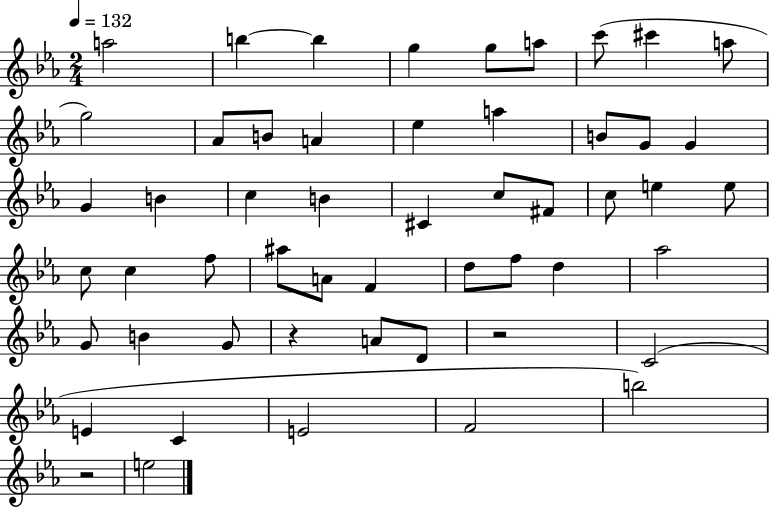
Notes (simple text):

A5/h B5/q B5/q G5/q G5/e A5/e C6/e C#6/q A5/e G5/h Ab4/e B4/e A4/q Eb5/q A5/q B4/e G4/e G4/q G4/q B4/q C5/q B4/q C#4/q C5/e F#4/e C5/e E5/q E5/e C5/e C5/q F5/e A#5/e A4/e F4/q D5/e F5/e D5/q Ab5/h G4/e B4/q G4/e R/q A4/e D4/e R/h C4/h E4/q C4/q E4/h F4/h B5/h R/h E5/h